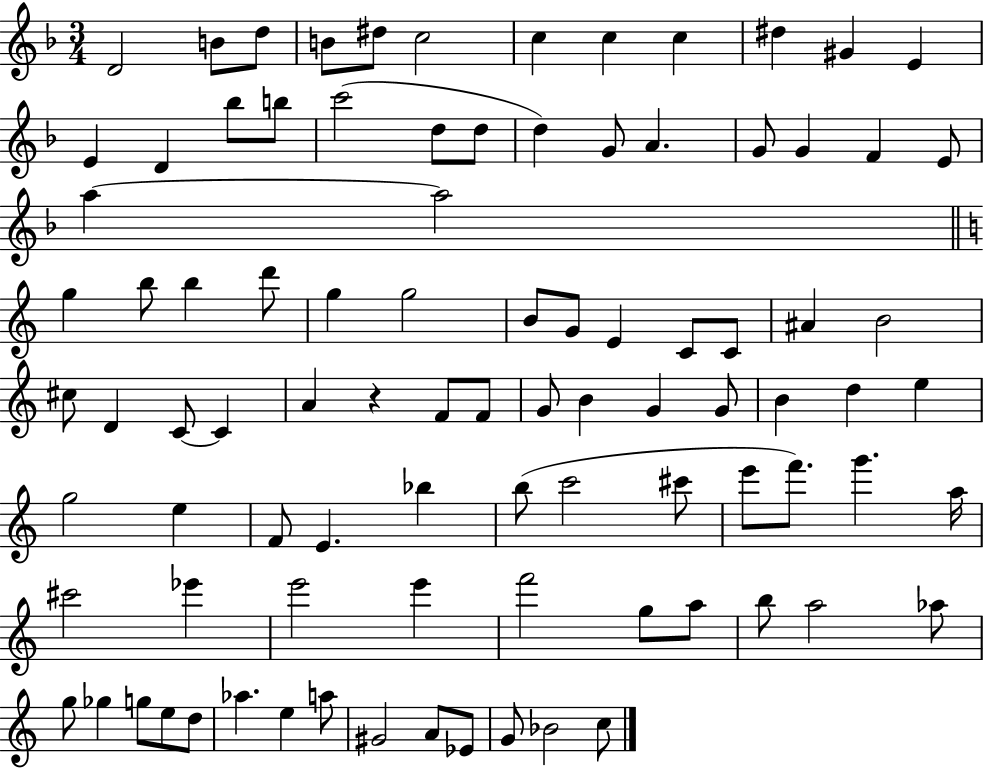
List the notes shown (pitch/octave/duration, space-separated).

D4/h B4/e D5/e B4/e D#5/e C5/h C5/q C5/q C5/q D#5/q G#4/q E4/q E4/q D4/q Bb5/e B5/e C6/h D5/e D5/e D5/q G4/e A4/q. G4/e G4/q F4/q E4/e A5/q A5/h G5/q B5/e B5/q D6/e G5/q G5/h B4/e G4/e E4/q C4/e C4/e A#4/q B4/h C#5/e D4/q C4/e C4/q A4/q R/q F4/e F4/e G4/e B4/q G4/q G4/e B4/q D5/q E5/q G5/h E5/q F4/e E4/q. Bb5/q B5/e C6/h C#6/e E6/e F6/e. G6/q. A5/s C#6/h Eb6/q E6/h E6/q F6/h G5/e A5/e B5/e A5/h Ab5/e G5/e Gb5/q G5/e E5/e D5/e Ab5/q. E5/q A5/e G#4/h A4/e Eb4/e G4/e Bb4/h C5/e